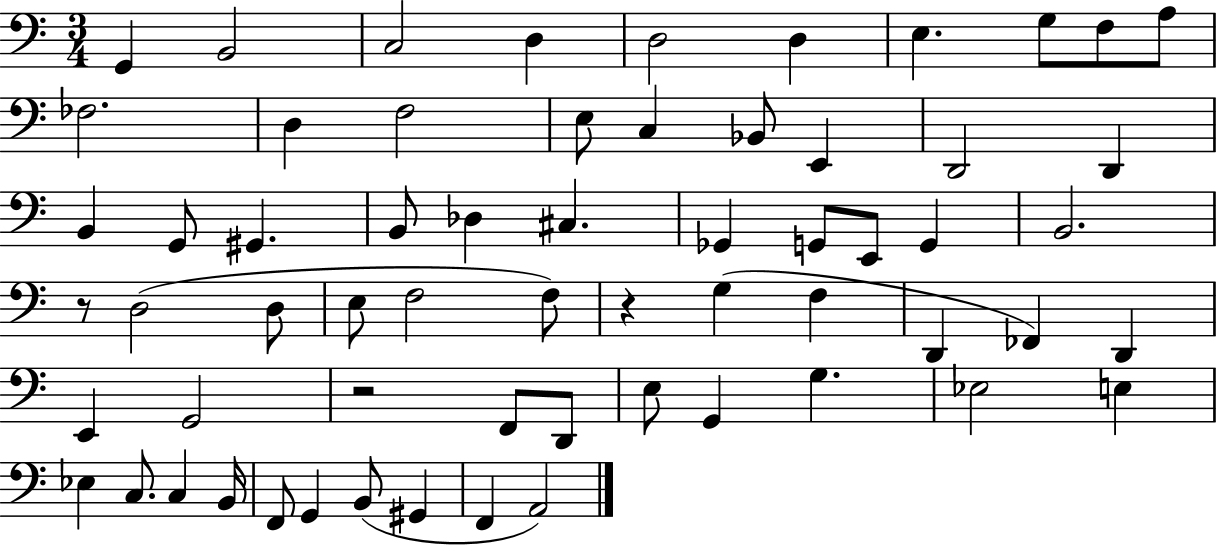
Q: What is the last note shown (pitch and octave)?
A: A2